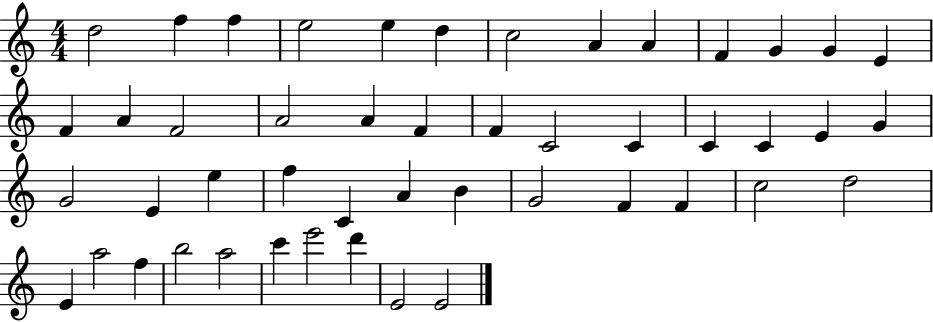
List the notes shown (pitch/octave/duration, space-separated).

D5/h F5/q F5/q E5/h E5/q D5/q C5/h A4/q A4/q F4/q G4/q G4/q E4/q F4/q A4/q F4/h A4/h A4/q F4/q F4/q C4/h C4/q C4/q C4/q E4/q G4/q G4/h E4/q E5/q F5/q C4/q A4/q B4/q G4/h F4/q F4/q C5/h D5/h E4/q A5/h F5/q B5/h A5/h C6/q E6/h D6/q E4/h E4/h